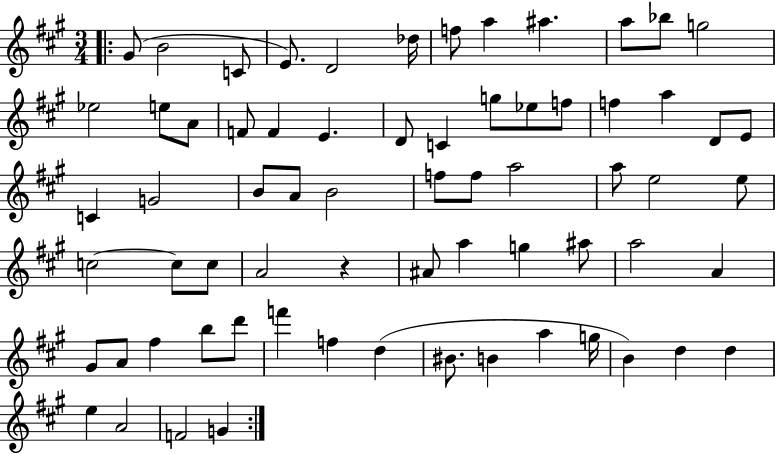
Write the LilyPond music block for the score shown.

{
  \clef treble
  \numericTimeSignature
  \time 3/4
  \key a \major
  \repeat volta 2 { \bar ".|:" gis'8( b'2 c'8 | e'8.) d'2 des''16 | f''8 a''4 ais''4. | a''8 bes''8 g''2 | \break ees''2 e''8 a'8 | f'8 f'4 e'4. | d'8 c'4 g''8 ees''8 f''8 | f''4 a''4 d'8 e'8 | \break c'4 g'2 | b'8 a'8 b'2 | f''8 f''8 a''2 | a''8 e''2 e''8 | \break c''2~ c''8 c''8 | a'2 r4 | ais'8 a''4 g''4 ais''8 | a''2 a'4 | \break gis'8 a'8 fis''4 b''8 d'''8 | f'''4 f''4 d''4( | bis'8. b'4 a''4 g''16 | b'4) d''4 d''4 | \break e''4 a'2 | f'2 g'4 | }
}